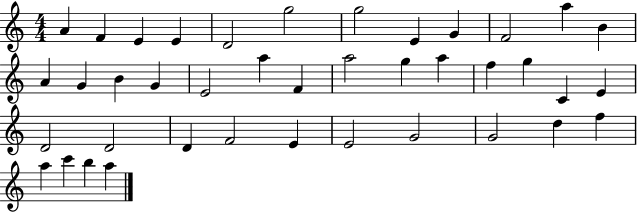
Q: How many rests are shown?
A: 0